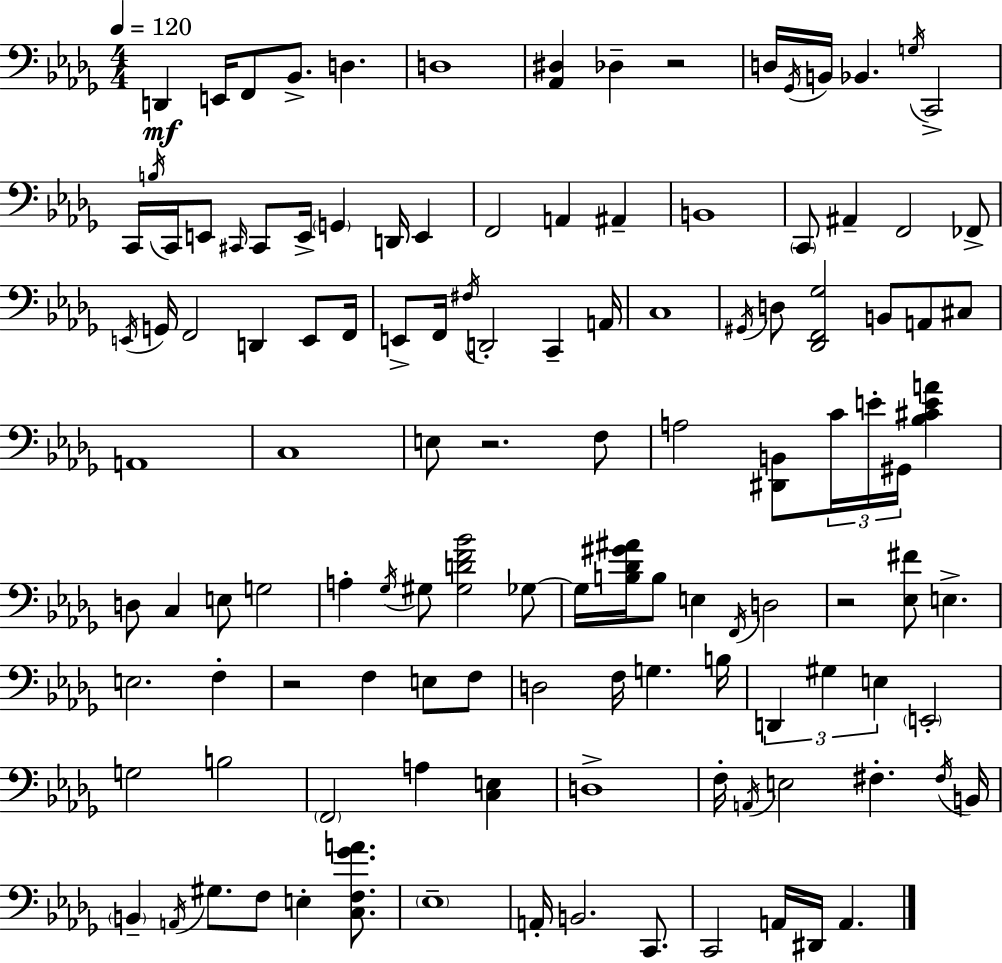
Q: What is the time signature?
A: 4/4